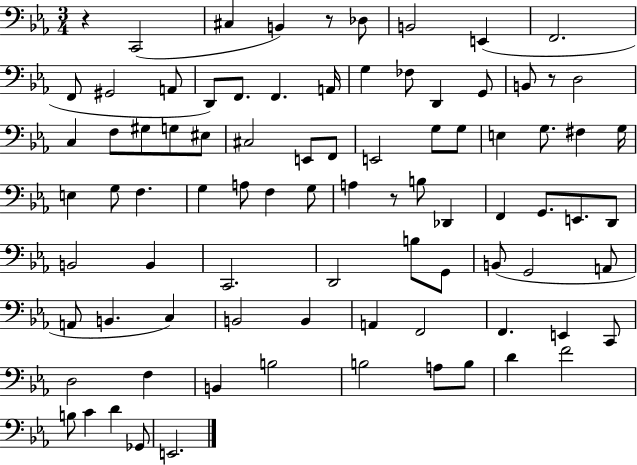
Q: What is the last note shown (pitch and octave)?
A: E2